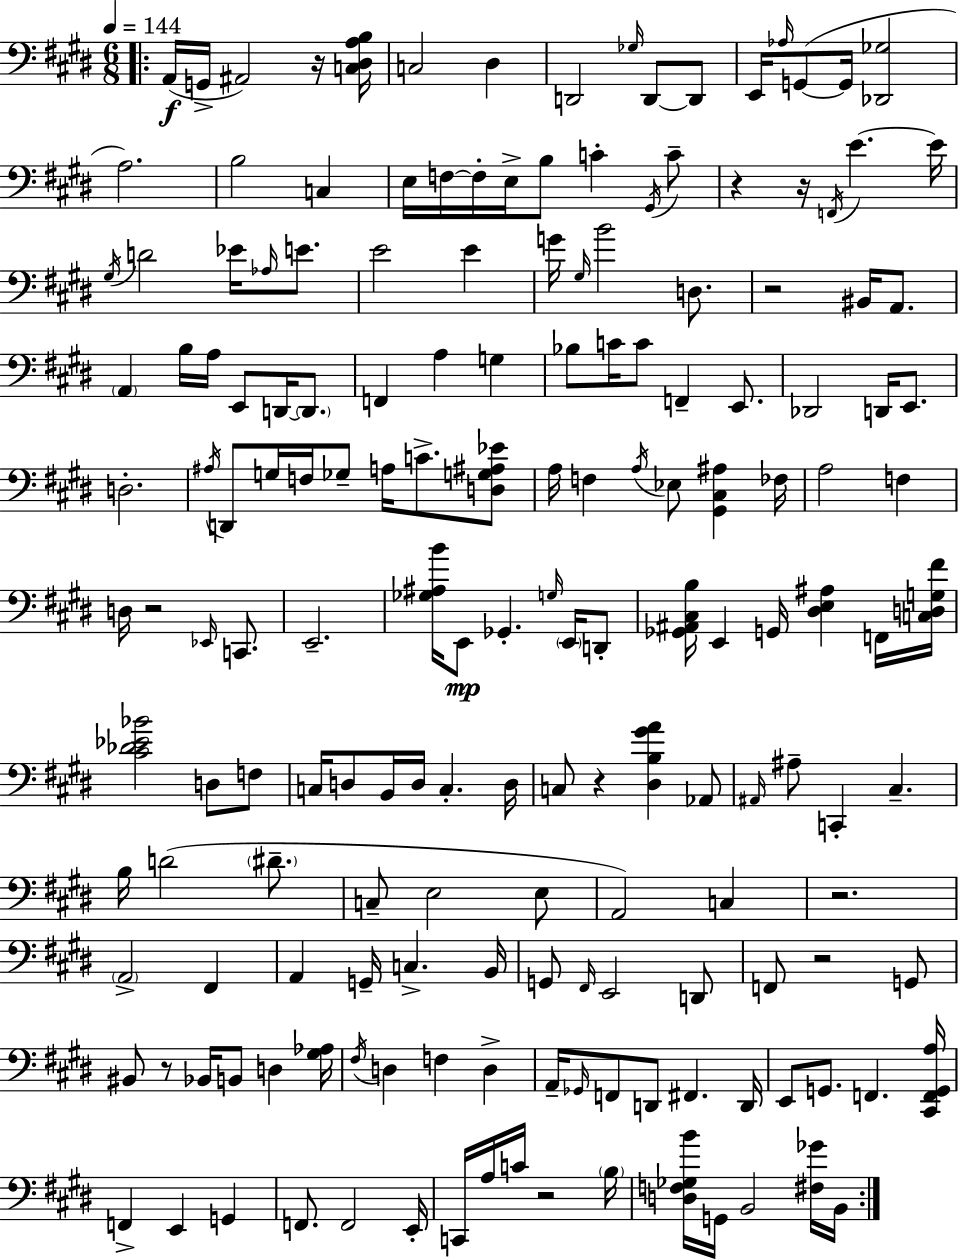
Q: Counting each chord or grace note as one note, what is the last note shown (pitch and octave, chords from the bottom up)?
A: B2